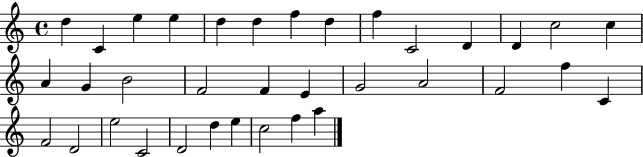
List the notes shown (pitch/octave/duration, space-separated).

D5/q C4/q E5/q E5/q D5/q D5/q F5/q D5/q F5/q C4/h D4/q D4/q C5/h C5/q A4/q G4/q B4/h F4/h F4/q E4/q G4/h A4/h F4/h F5/q C4/q F4/h D4/h E5/h C4/h D4/h D5/q E5/q C5/h F5/q A5/q